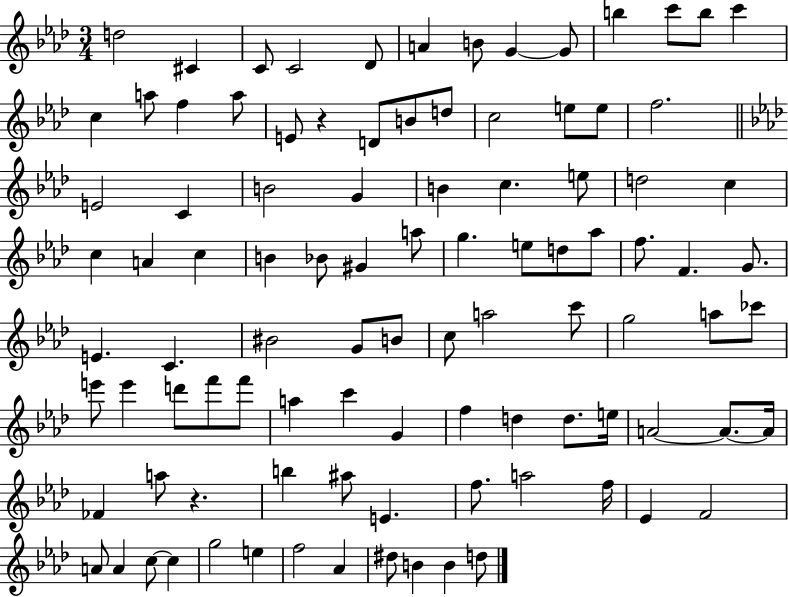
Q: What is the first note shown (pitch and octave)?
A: D5